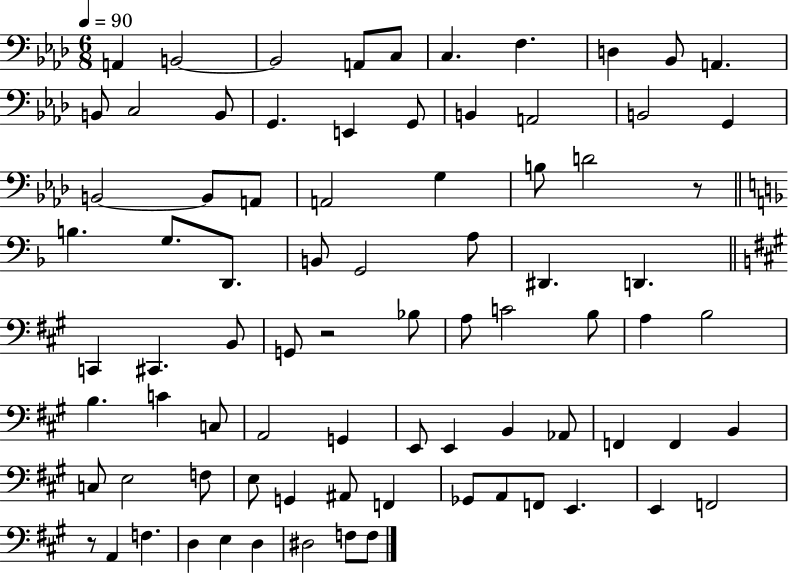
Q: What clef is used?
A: bass